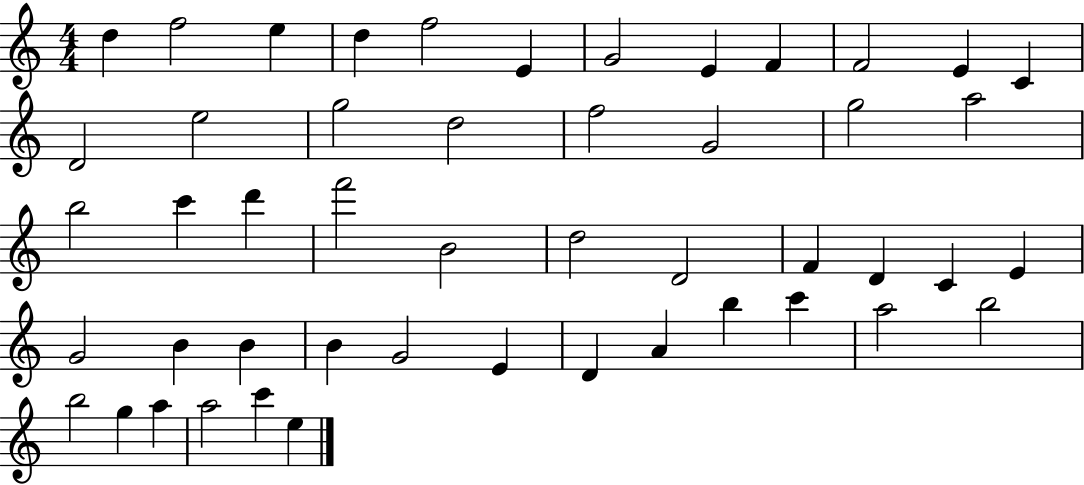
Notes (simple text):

D5/q F5/h E5/q D5/q F5/h E4/q G4/h E4/q F4/q F4/h E4/q C4/q D4/h E5/h G5/h D5/h F5/h G4/h G5/h A5/h B5/h C6/q D6/q F6/h B4/h D5/h D4/h F4/q D4/q C4/q E4/q G4/h B4/q B4/q B4/q G4/h E4/q D4/q A4/q B5/q C6/q A5/h B5/h B5/h G5/q A5/q A5/h C6/q E5/q